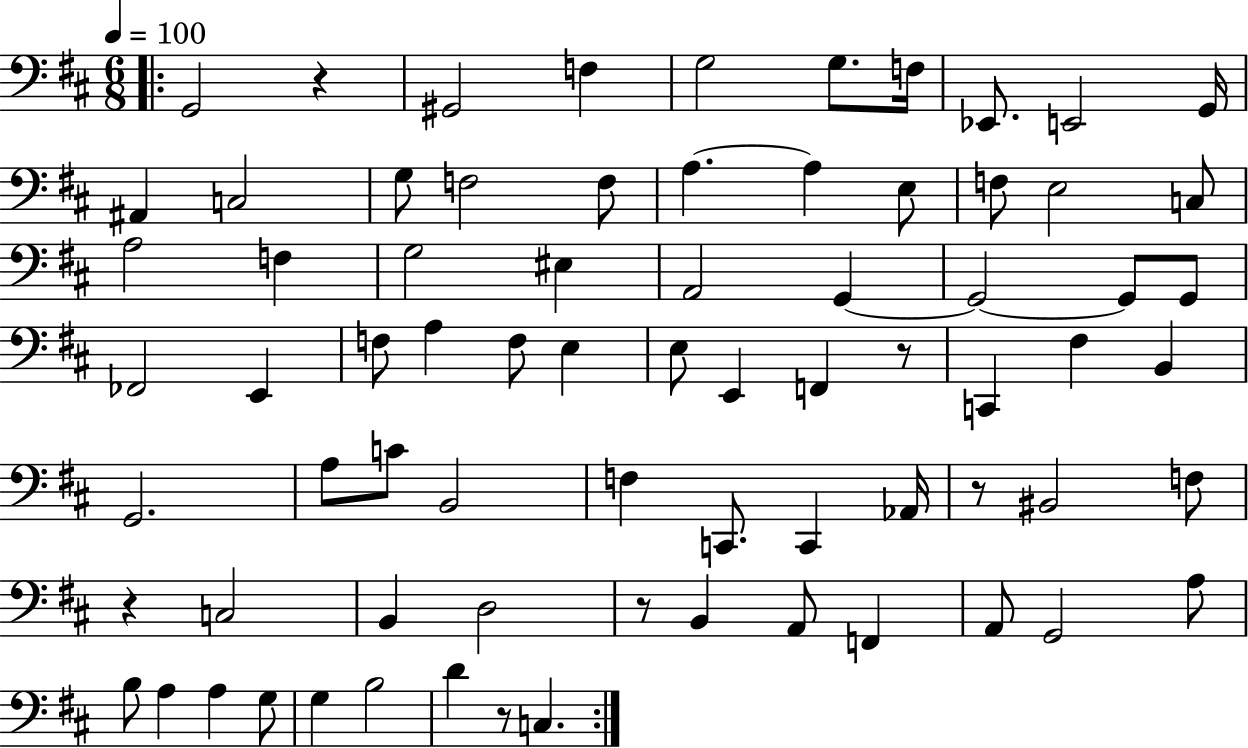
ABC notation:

X:1
T:
M:6/8
L:1/8
Q:1/4=100
K:D clef=bass
|: G,,4 z2 | ^G,,4 =F,2 | G,4 G,3/2 =F,/2 | _E,,3/2 =E,,4 G,,/2 |
^A,,2 =C,4 | G, =F,4 =F, | A,3- A,2 E, | =F, E,4 =C, |
A,4 =F,2 | G,4 ^E,2 | A,,4 G,,2- | G,,4- G,, G,, |
_F,,4 E,,2 | =F, A,2 =F, E,2 | E, E,,2 =F,,2 z | =C,,2 F,2 B,,2 |
G,,6 | A, =C B,,4 | =F,2 =C,,3/2 =C,,2 _A,,/2 | z ^B,,4 =F, |
z2 =C,4 | B,,2 D,4 | z B,,2 A,, =F,,2 | A,, G,,4 A, |
B, A,2 A,2 G, | G,2 B,4 | D2 z =C,3 :|